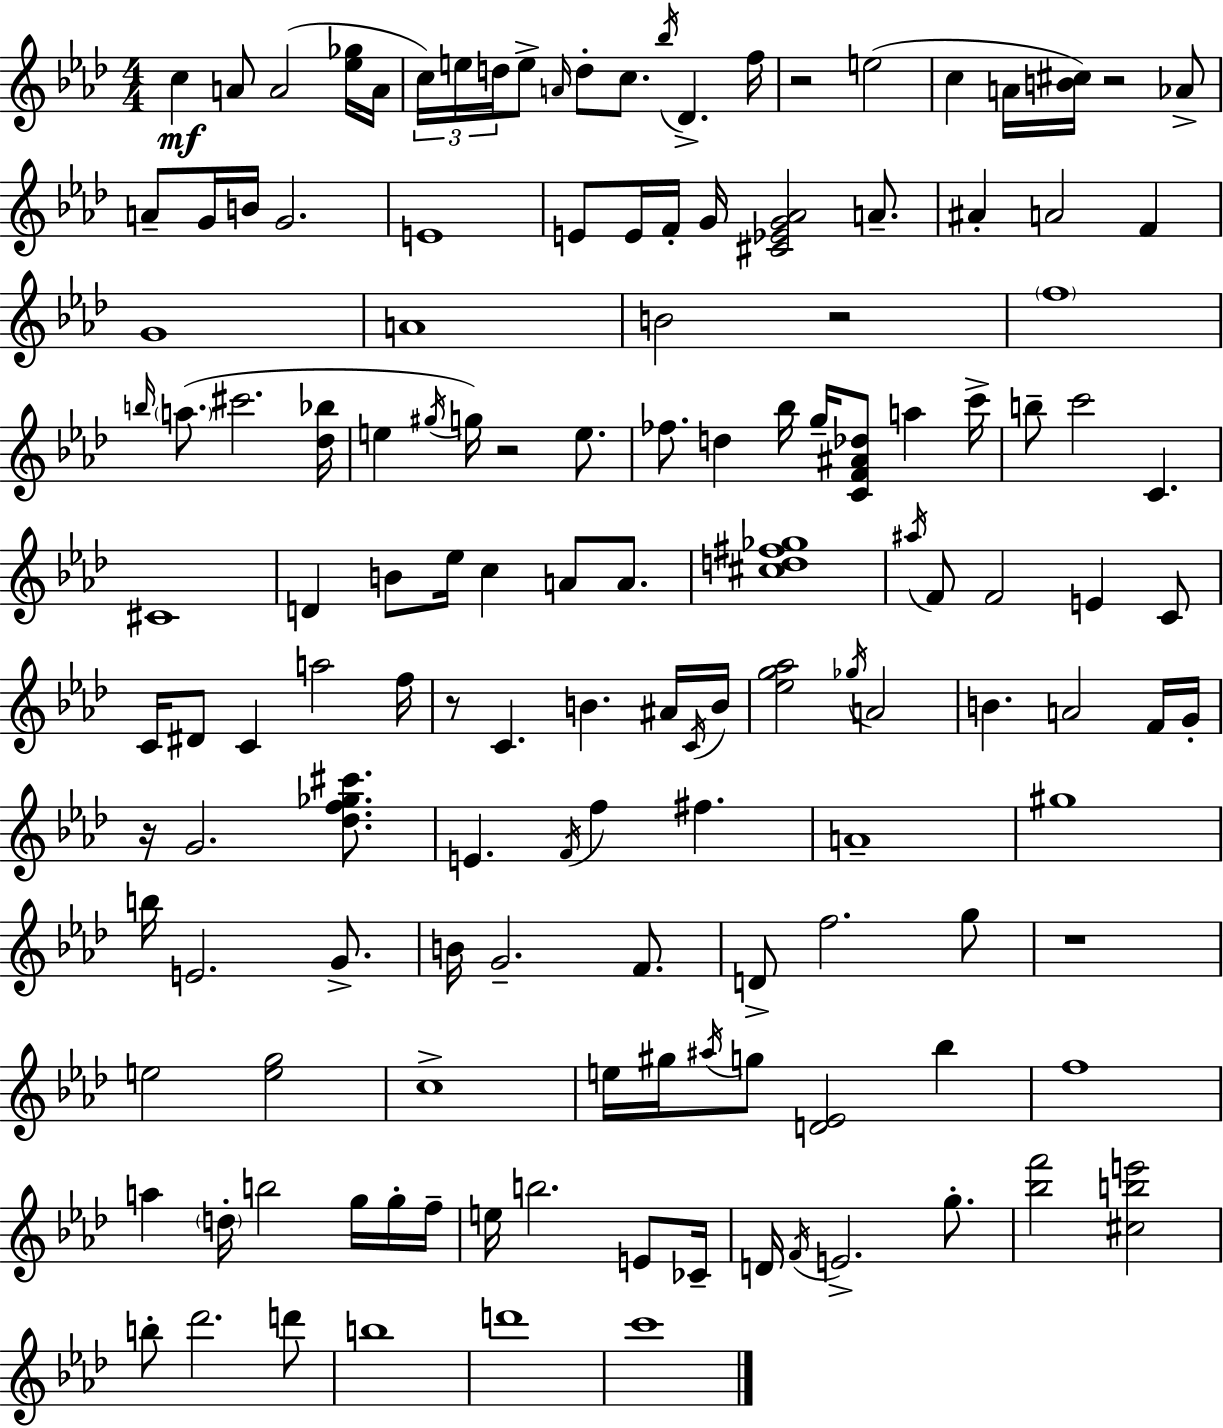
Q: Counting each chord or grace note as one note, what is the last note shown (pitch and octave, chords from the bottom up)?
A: C6